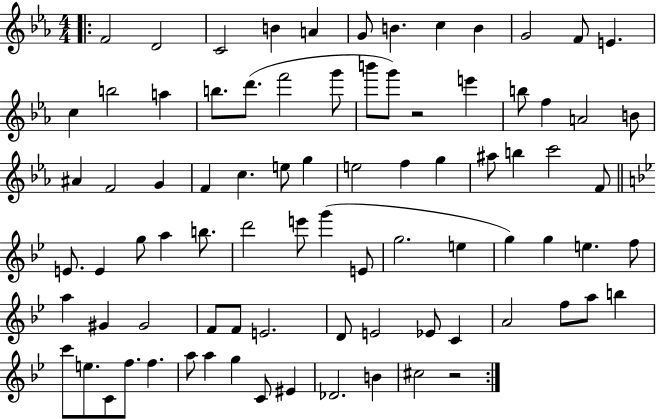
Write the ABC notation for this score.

X:1
T:
M:4/4
L:1/8
K:Eb
|: F4 D4 | C4 =B2 =A2 | G =B3 c2 =B2 | G4 F =E3 |
c2 =b4 =a2 | =b3/2 (d'3/2 f'4 g' | =b' g') z4 =e'2 | =b f2 =A4 =B |
^A2 F4 G2 | F2 c3 =e g2 | =e4 f2 g2 | ^a =b2 c'4 F ||
K:Bb
=E3/2 =E2 g a2 =b3/2 | d'4 =e' (g'2 =E | g6 =e2 | g2) g2 =e3 f |
a2 ^G2 ^G4 | F F =E6 | D =E4 _E C2 | A4 f a =b2 |
c' =e3/2 C f3/2 f3 | a a2 g2 C ^E2 | _D6 =B2 | ^c4 z4 :|